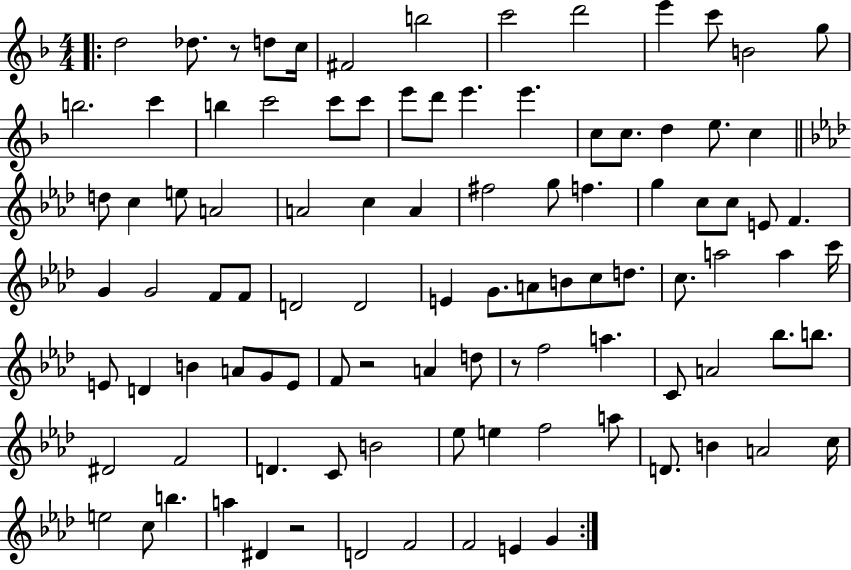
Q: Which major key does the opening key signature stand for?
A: F major